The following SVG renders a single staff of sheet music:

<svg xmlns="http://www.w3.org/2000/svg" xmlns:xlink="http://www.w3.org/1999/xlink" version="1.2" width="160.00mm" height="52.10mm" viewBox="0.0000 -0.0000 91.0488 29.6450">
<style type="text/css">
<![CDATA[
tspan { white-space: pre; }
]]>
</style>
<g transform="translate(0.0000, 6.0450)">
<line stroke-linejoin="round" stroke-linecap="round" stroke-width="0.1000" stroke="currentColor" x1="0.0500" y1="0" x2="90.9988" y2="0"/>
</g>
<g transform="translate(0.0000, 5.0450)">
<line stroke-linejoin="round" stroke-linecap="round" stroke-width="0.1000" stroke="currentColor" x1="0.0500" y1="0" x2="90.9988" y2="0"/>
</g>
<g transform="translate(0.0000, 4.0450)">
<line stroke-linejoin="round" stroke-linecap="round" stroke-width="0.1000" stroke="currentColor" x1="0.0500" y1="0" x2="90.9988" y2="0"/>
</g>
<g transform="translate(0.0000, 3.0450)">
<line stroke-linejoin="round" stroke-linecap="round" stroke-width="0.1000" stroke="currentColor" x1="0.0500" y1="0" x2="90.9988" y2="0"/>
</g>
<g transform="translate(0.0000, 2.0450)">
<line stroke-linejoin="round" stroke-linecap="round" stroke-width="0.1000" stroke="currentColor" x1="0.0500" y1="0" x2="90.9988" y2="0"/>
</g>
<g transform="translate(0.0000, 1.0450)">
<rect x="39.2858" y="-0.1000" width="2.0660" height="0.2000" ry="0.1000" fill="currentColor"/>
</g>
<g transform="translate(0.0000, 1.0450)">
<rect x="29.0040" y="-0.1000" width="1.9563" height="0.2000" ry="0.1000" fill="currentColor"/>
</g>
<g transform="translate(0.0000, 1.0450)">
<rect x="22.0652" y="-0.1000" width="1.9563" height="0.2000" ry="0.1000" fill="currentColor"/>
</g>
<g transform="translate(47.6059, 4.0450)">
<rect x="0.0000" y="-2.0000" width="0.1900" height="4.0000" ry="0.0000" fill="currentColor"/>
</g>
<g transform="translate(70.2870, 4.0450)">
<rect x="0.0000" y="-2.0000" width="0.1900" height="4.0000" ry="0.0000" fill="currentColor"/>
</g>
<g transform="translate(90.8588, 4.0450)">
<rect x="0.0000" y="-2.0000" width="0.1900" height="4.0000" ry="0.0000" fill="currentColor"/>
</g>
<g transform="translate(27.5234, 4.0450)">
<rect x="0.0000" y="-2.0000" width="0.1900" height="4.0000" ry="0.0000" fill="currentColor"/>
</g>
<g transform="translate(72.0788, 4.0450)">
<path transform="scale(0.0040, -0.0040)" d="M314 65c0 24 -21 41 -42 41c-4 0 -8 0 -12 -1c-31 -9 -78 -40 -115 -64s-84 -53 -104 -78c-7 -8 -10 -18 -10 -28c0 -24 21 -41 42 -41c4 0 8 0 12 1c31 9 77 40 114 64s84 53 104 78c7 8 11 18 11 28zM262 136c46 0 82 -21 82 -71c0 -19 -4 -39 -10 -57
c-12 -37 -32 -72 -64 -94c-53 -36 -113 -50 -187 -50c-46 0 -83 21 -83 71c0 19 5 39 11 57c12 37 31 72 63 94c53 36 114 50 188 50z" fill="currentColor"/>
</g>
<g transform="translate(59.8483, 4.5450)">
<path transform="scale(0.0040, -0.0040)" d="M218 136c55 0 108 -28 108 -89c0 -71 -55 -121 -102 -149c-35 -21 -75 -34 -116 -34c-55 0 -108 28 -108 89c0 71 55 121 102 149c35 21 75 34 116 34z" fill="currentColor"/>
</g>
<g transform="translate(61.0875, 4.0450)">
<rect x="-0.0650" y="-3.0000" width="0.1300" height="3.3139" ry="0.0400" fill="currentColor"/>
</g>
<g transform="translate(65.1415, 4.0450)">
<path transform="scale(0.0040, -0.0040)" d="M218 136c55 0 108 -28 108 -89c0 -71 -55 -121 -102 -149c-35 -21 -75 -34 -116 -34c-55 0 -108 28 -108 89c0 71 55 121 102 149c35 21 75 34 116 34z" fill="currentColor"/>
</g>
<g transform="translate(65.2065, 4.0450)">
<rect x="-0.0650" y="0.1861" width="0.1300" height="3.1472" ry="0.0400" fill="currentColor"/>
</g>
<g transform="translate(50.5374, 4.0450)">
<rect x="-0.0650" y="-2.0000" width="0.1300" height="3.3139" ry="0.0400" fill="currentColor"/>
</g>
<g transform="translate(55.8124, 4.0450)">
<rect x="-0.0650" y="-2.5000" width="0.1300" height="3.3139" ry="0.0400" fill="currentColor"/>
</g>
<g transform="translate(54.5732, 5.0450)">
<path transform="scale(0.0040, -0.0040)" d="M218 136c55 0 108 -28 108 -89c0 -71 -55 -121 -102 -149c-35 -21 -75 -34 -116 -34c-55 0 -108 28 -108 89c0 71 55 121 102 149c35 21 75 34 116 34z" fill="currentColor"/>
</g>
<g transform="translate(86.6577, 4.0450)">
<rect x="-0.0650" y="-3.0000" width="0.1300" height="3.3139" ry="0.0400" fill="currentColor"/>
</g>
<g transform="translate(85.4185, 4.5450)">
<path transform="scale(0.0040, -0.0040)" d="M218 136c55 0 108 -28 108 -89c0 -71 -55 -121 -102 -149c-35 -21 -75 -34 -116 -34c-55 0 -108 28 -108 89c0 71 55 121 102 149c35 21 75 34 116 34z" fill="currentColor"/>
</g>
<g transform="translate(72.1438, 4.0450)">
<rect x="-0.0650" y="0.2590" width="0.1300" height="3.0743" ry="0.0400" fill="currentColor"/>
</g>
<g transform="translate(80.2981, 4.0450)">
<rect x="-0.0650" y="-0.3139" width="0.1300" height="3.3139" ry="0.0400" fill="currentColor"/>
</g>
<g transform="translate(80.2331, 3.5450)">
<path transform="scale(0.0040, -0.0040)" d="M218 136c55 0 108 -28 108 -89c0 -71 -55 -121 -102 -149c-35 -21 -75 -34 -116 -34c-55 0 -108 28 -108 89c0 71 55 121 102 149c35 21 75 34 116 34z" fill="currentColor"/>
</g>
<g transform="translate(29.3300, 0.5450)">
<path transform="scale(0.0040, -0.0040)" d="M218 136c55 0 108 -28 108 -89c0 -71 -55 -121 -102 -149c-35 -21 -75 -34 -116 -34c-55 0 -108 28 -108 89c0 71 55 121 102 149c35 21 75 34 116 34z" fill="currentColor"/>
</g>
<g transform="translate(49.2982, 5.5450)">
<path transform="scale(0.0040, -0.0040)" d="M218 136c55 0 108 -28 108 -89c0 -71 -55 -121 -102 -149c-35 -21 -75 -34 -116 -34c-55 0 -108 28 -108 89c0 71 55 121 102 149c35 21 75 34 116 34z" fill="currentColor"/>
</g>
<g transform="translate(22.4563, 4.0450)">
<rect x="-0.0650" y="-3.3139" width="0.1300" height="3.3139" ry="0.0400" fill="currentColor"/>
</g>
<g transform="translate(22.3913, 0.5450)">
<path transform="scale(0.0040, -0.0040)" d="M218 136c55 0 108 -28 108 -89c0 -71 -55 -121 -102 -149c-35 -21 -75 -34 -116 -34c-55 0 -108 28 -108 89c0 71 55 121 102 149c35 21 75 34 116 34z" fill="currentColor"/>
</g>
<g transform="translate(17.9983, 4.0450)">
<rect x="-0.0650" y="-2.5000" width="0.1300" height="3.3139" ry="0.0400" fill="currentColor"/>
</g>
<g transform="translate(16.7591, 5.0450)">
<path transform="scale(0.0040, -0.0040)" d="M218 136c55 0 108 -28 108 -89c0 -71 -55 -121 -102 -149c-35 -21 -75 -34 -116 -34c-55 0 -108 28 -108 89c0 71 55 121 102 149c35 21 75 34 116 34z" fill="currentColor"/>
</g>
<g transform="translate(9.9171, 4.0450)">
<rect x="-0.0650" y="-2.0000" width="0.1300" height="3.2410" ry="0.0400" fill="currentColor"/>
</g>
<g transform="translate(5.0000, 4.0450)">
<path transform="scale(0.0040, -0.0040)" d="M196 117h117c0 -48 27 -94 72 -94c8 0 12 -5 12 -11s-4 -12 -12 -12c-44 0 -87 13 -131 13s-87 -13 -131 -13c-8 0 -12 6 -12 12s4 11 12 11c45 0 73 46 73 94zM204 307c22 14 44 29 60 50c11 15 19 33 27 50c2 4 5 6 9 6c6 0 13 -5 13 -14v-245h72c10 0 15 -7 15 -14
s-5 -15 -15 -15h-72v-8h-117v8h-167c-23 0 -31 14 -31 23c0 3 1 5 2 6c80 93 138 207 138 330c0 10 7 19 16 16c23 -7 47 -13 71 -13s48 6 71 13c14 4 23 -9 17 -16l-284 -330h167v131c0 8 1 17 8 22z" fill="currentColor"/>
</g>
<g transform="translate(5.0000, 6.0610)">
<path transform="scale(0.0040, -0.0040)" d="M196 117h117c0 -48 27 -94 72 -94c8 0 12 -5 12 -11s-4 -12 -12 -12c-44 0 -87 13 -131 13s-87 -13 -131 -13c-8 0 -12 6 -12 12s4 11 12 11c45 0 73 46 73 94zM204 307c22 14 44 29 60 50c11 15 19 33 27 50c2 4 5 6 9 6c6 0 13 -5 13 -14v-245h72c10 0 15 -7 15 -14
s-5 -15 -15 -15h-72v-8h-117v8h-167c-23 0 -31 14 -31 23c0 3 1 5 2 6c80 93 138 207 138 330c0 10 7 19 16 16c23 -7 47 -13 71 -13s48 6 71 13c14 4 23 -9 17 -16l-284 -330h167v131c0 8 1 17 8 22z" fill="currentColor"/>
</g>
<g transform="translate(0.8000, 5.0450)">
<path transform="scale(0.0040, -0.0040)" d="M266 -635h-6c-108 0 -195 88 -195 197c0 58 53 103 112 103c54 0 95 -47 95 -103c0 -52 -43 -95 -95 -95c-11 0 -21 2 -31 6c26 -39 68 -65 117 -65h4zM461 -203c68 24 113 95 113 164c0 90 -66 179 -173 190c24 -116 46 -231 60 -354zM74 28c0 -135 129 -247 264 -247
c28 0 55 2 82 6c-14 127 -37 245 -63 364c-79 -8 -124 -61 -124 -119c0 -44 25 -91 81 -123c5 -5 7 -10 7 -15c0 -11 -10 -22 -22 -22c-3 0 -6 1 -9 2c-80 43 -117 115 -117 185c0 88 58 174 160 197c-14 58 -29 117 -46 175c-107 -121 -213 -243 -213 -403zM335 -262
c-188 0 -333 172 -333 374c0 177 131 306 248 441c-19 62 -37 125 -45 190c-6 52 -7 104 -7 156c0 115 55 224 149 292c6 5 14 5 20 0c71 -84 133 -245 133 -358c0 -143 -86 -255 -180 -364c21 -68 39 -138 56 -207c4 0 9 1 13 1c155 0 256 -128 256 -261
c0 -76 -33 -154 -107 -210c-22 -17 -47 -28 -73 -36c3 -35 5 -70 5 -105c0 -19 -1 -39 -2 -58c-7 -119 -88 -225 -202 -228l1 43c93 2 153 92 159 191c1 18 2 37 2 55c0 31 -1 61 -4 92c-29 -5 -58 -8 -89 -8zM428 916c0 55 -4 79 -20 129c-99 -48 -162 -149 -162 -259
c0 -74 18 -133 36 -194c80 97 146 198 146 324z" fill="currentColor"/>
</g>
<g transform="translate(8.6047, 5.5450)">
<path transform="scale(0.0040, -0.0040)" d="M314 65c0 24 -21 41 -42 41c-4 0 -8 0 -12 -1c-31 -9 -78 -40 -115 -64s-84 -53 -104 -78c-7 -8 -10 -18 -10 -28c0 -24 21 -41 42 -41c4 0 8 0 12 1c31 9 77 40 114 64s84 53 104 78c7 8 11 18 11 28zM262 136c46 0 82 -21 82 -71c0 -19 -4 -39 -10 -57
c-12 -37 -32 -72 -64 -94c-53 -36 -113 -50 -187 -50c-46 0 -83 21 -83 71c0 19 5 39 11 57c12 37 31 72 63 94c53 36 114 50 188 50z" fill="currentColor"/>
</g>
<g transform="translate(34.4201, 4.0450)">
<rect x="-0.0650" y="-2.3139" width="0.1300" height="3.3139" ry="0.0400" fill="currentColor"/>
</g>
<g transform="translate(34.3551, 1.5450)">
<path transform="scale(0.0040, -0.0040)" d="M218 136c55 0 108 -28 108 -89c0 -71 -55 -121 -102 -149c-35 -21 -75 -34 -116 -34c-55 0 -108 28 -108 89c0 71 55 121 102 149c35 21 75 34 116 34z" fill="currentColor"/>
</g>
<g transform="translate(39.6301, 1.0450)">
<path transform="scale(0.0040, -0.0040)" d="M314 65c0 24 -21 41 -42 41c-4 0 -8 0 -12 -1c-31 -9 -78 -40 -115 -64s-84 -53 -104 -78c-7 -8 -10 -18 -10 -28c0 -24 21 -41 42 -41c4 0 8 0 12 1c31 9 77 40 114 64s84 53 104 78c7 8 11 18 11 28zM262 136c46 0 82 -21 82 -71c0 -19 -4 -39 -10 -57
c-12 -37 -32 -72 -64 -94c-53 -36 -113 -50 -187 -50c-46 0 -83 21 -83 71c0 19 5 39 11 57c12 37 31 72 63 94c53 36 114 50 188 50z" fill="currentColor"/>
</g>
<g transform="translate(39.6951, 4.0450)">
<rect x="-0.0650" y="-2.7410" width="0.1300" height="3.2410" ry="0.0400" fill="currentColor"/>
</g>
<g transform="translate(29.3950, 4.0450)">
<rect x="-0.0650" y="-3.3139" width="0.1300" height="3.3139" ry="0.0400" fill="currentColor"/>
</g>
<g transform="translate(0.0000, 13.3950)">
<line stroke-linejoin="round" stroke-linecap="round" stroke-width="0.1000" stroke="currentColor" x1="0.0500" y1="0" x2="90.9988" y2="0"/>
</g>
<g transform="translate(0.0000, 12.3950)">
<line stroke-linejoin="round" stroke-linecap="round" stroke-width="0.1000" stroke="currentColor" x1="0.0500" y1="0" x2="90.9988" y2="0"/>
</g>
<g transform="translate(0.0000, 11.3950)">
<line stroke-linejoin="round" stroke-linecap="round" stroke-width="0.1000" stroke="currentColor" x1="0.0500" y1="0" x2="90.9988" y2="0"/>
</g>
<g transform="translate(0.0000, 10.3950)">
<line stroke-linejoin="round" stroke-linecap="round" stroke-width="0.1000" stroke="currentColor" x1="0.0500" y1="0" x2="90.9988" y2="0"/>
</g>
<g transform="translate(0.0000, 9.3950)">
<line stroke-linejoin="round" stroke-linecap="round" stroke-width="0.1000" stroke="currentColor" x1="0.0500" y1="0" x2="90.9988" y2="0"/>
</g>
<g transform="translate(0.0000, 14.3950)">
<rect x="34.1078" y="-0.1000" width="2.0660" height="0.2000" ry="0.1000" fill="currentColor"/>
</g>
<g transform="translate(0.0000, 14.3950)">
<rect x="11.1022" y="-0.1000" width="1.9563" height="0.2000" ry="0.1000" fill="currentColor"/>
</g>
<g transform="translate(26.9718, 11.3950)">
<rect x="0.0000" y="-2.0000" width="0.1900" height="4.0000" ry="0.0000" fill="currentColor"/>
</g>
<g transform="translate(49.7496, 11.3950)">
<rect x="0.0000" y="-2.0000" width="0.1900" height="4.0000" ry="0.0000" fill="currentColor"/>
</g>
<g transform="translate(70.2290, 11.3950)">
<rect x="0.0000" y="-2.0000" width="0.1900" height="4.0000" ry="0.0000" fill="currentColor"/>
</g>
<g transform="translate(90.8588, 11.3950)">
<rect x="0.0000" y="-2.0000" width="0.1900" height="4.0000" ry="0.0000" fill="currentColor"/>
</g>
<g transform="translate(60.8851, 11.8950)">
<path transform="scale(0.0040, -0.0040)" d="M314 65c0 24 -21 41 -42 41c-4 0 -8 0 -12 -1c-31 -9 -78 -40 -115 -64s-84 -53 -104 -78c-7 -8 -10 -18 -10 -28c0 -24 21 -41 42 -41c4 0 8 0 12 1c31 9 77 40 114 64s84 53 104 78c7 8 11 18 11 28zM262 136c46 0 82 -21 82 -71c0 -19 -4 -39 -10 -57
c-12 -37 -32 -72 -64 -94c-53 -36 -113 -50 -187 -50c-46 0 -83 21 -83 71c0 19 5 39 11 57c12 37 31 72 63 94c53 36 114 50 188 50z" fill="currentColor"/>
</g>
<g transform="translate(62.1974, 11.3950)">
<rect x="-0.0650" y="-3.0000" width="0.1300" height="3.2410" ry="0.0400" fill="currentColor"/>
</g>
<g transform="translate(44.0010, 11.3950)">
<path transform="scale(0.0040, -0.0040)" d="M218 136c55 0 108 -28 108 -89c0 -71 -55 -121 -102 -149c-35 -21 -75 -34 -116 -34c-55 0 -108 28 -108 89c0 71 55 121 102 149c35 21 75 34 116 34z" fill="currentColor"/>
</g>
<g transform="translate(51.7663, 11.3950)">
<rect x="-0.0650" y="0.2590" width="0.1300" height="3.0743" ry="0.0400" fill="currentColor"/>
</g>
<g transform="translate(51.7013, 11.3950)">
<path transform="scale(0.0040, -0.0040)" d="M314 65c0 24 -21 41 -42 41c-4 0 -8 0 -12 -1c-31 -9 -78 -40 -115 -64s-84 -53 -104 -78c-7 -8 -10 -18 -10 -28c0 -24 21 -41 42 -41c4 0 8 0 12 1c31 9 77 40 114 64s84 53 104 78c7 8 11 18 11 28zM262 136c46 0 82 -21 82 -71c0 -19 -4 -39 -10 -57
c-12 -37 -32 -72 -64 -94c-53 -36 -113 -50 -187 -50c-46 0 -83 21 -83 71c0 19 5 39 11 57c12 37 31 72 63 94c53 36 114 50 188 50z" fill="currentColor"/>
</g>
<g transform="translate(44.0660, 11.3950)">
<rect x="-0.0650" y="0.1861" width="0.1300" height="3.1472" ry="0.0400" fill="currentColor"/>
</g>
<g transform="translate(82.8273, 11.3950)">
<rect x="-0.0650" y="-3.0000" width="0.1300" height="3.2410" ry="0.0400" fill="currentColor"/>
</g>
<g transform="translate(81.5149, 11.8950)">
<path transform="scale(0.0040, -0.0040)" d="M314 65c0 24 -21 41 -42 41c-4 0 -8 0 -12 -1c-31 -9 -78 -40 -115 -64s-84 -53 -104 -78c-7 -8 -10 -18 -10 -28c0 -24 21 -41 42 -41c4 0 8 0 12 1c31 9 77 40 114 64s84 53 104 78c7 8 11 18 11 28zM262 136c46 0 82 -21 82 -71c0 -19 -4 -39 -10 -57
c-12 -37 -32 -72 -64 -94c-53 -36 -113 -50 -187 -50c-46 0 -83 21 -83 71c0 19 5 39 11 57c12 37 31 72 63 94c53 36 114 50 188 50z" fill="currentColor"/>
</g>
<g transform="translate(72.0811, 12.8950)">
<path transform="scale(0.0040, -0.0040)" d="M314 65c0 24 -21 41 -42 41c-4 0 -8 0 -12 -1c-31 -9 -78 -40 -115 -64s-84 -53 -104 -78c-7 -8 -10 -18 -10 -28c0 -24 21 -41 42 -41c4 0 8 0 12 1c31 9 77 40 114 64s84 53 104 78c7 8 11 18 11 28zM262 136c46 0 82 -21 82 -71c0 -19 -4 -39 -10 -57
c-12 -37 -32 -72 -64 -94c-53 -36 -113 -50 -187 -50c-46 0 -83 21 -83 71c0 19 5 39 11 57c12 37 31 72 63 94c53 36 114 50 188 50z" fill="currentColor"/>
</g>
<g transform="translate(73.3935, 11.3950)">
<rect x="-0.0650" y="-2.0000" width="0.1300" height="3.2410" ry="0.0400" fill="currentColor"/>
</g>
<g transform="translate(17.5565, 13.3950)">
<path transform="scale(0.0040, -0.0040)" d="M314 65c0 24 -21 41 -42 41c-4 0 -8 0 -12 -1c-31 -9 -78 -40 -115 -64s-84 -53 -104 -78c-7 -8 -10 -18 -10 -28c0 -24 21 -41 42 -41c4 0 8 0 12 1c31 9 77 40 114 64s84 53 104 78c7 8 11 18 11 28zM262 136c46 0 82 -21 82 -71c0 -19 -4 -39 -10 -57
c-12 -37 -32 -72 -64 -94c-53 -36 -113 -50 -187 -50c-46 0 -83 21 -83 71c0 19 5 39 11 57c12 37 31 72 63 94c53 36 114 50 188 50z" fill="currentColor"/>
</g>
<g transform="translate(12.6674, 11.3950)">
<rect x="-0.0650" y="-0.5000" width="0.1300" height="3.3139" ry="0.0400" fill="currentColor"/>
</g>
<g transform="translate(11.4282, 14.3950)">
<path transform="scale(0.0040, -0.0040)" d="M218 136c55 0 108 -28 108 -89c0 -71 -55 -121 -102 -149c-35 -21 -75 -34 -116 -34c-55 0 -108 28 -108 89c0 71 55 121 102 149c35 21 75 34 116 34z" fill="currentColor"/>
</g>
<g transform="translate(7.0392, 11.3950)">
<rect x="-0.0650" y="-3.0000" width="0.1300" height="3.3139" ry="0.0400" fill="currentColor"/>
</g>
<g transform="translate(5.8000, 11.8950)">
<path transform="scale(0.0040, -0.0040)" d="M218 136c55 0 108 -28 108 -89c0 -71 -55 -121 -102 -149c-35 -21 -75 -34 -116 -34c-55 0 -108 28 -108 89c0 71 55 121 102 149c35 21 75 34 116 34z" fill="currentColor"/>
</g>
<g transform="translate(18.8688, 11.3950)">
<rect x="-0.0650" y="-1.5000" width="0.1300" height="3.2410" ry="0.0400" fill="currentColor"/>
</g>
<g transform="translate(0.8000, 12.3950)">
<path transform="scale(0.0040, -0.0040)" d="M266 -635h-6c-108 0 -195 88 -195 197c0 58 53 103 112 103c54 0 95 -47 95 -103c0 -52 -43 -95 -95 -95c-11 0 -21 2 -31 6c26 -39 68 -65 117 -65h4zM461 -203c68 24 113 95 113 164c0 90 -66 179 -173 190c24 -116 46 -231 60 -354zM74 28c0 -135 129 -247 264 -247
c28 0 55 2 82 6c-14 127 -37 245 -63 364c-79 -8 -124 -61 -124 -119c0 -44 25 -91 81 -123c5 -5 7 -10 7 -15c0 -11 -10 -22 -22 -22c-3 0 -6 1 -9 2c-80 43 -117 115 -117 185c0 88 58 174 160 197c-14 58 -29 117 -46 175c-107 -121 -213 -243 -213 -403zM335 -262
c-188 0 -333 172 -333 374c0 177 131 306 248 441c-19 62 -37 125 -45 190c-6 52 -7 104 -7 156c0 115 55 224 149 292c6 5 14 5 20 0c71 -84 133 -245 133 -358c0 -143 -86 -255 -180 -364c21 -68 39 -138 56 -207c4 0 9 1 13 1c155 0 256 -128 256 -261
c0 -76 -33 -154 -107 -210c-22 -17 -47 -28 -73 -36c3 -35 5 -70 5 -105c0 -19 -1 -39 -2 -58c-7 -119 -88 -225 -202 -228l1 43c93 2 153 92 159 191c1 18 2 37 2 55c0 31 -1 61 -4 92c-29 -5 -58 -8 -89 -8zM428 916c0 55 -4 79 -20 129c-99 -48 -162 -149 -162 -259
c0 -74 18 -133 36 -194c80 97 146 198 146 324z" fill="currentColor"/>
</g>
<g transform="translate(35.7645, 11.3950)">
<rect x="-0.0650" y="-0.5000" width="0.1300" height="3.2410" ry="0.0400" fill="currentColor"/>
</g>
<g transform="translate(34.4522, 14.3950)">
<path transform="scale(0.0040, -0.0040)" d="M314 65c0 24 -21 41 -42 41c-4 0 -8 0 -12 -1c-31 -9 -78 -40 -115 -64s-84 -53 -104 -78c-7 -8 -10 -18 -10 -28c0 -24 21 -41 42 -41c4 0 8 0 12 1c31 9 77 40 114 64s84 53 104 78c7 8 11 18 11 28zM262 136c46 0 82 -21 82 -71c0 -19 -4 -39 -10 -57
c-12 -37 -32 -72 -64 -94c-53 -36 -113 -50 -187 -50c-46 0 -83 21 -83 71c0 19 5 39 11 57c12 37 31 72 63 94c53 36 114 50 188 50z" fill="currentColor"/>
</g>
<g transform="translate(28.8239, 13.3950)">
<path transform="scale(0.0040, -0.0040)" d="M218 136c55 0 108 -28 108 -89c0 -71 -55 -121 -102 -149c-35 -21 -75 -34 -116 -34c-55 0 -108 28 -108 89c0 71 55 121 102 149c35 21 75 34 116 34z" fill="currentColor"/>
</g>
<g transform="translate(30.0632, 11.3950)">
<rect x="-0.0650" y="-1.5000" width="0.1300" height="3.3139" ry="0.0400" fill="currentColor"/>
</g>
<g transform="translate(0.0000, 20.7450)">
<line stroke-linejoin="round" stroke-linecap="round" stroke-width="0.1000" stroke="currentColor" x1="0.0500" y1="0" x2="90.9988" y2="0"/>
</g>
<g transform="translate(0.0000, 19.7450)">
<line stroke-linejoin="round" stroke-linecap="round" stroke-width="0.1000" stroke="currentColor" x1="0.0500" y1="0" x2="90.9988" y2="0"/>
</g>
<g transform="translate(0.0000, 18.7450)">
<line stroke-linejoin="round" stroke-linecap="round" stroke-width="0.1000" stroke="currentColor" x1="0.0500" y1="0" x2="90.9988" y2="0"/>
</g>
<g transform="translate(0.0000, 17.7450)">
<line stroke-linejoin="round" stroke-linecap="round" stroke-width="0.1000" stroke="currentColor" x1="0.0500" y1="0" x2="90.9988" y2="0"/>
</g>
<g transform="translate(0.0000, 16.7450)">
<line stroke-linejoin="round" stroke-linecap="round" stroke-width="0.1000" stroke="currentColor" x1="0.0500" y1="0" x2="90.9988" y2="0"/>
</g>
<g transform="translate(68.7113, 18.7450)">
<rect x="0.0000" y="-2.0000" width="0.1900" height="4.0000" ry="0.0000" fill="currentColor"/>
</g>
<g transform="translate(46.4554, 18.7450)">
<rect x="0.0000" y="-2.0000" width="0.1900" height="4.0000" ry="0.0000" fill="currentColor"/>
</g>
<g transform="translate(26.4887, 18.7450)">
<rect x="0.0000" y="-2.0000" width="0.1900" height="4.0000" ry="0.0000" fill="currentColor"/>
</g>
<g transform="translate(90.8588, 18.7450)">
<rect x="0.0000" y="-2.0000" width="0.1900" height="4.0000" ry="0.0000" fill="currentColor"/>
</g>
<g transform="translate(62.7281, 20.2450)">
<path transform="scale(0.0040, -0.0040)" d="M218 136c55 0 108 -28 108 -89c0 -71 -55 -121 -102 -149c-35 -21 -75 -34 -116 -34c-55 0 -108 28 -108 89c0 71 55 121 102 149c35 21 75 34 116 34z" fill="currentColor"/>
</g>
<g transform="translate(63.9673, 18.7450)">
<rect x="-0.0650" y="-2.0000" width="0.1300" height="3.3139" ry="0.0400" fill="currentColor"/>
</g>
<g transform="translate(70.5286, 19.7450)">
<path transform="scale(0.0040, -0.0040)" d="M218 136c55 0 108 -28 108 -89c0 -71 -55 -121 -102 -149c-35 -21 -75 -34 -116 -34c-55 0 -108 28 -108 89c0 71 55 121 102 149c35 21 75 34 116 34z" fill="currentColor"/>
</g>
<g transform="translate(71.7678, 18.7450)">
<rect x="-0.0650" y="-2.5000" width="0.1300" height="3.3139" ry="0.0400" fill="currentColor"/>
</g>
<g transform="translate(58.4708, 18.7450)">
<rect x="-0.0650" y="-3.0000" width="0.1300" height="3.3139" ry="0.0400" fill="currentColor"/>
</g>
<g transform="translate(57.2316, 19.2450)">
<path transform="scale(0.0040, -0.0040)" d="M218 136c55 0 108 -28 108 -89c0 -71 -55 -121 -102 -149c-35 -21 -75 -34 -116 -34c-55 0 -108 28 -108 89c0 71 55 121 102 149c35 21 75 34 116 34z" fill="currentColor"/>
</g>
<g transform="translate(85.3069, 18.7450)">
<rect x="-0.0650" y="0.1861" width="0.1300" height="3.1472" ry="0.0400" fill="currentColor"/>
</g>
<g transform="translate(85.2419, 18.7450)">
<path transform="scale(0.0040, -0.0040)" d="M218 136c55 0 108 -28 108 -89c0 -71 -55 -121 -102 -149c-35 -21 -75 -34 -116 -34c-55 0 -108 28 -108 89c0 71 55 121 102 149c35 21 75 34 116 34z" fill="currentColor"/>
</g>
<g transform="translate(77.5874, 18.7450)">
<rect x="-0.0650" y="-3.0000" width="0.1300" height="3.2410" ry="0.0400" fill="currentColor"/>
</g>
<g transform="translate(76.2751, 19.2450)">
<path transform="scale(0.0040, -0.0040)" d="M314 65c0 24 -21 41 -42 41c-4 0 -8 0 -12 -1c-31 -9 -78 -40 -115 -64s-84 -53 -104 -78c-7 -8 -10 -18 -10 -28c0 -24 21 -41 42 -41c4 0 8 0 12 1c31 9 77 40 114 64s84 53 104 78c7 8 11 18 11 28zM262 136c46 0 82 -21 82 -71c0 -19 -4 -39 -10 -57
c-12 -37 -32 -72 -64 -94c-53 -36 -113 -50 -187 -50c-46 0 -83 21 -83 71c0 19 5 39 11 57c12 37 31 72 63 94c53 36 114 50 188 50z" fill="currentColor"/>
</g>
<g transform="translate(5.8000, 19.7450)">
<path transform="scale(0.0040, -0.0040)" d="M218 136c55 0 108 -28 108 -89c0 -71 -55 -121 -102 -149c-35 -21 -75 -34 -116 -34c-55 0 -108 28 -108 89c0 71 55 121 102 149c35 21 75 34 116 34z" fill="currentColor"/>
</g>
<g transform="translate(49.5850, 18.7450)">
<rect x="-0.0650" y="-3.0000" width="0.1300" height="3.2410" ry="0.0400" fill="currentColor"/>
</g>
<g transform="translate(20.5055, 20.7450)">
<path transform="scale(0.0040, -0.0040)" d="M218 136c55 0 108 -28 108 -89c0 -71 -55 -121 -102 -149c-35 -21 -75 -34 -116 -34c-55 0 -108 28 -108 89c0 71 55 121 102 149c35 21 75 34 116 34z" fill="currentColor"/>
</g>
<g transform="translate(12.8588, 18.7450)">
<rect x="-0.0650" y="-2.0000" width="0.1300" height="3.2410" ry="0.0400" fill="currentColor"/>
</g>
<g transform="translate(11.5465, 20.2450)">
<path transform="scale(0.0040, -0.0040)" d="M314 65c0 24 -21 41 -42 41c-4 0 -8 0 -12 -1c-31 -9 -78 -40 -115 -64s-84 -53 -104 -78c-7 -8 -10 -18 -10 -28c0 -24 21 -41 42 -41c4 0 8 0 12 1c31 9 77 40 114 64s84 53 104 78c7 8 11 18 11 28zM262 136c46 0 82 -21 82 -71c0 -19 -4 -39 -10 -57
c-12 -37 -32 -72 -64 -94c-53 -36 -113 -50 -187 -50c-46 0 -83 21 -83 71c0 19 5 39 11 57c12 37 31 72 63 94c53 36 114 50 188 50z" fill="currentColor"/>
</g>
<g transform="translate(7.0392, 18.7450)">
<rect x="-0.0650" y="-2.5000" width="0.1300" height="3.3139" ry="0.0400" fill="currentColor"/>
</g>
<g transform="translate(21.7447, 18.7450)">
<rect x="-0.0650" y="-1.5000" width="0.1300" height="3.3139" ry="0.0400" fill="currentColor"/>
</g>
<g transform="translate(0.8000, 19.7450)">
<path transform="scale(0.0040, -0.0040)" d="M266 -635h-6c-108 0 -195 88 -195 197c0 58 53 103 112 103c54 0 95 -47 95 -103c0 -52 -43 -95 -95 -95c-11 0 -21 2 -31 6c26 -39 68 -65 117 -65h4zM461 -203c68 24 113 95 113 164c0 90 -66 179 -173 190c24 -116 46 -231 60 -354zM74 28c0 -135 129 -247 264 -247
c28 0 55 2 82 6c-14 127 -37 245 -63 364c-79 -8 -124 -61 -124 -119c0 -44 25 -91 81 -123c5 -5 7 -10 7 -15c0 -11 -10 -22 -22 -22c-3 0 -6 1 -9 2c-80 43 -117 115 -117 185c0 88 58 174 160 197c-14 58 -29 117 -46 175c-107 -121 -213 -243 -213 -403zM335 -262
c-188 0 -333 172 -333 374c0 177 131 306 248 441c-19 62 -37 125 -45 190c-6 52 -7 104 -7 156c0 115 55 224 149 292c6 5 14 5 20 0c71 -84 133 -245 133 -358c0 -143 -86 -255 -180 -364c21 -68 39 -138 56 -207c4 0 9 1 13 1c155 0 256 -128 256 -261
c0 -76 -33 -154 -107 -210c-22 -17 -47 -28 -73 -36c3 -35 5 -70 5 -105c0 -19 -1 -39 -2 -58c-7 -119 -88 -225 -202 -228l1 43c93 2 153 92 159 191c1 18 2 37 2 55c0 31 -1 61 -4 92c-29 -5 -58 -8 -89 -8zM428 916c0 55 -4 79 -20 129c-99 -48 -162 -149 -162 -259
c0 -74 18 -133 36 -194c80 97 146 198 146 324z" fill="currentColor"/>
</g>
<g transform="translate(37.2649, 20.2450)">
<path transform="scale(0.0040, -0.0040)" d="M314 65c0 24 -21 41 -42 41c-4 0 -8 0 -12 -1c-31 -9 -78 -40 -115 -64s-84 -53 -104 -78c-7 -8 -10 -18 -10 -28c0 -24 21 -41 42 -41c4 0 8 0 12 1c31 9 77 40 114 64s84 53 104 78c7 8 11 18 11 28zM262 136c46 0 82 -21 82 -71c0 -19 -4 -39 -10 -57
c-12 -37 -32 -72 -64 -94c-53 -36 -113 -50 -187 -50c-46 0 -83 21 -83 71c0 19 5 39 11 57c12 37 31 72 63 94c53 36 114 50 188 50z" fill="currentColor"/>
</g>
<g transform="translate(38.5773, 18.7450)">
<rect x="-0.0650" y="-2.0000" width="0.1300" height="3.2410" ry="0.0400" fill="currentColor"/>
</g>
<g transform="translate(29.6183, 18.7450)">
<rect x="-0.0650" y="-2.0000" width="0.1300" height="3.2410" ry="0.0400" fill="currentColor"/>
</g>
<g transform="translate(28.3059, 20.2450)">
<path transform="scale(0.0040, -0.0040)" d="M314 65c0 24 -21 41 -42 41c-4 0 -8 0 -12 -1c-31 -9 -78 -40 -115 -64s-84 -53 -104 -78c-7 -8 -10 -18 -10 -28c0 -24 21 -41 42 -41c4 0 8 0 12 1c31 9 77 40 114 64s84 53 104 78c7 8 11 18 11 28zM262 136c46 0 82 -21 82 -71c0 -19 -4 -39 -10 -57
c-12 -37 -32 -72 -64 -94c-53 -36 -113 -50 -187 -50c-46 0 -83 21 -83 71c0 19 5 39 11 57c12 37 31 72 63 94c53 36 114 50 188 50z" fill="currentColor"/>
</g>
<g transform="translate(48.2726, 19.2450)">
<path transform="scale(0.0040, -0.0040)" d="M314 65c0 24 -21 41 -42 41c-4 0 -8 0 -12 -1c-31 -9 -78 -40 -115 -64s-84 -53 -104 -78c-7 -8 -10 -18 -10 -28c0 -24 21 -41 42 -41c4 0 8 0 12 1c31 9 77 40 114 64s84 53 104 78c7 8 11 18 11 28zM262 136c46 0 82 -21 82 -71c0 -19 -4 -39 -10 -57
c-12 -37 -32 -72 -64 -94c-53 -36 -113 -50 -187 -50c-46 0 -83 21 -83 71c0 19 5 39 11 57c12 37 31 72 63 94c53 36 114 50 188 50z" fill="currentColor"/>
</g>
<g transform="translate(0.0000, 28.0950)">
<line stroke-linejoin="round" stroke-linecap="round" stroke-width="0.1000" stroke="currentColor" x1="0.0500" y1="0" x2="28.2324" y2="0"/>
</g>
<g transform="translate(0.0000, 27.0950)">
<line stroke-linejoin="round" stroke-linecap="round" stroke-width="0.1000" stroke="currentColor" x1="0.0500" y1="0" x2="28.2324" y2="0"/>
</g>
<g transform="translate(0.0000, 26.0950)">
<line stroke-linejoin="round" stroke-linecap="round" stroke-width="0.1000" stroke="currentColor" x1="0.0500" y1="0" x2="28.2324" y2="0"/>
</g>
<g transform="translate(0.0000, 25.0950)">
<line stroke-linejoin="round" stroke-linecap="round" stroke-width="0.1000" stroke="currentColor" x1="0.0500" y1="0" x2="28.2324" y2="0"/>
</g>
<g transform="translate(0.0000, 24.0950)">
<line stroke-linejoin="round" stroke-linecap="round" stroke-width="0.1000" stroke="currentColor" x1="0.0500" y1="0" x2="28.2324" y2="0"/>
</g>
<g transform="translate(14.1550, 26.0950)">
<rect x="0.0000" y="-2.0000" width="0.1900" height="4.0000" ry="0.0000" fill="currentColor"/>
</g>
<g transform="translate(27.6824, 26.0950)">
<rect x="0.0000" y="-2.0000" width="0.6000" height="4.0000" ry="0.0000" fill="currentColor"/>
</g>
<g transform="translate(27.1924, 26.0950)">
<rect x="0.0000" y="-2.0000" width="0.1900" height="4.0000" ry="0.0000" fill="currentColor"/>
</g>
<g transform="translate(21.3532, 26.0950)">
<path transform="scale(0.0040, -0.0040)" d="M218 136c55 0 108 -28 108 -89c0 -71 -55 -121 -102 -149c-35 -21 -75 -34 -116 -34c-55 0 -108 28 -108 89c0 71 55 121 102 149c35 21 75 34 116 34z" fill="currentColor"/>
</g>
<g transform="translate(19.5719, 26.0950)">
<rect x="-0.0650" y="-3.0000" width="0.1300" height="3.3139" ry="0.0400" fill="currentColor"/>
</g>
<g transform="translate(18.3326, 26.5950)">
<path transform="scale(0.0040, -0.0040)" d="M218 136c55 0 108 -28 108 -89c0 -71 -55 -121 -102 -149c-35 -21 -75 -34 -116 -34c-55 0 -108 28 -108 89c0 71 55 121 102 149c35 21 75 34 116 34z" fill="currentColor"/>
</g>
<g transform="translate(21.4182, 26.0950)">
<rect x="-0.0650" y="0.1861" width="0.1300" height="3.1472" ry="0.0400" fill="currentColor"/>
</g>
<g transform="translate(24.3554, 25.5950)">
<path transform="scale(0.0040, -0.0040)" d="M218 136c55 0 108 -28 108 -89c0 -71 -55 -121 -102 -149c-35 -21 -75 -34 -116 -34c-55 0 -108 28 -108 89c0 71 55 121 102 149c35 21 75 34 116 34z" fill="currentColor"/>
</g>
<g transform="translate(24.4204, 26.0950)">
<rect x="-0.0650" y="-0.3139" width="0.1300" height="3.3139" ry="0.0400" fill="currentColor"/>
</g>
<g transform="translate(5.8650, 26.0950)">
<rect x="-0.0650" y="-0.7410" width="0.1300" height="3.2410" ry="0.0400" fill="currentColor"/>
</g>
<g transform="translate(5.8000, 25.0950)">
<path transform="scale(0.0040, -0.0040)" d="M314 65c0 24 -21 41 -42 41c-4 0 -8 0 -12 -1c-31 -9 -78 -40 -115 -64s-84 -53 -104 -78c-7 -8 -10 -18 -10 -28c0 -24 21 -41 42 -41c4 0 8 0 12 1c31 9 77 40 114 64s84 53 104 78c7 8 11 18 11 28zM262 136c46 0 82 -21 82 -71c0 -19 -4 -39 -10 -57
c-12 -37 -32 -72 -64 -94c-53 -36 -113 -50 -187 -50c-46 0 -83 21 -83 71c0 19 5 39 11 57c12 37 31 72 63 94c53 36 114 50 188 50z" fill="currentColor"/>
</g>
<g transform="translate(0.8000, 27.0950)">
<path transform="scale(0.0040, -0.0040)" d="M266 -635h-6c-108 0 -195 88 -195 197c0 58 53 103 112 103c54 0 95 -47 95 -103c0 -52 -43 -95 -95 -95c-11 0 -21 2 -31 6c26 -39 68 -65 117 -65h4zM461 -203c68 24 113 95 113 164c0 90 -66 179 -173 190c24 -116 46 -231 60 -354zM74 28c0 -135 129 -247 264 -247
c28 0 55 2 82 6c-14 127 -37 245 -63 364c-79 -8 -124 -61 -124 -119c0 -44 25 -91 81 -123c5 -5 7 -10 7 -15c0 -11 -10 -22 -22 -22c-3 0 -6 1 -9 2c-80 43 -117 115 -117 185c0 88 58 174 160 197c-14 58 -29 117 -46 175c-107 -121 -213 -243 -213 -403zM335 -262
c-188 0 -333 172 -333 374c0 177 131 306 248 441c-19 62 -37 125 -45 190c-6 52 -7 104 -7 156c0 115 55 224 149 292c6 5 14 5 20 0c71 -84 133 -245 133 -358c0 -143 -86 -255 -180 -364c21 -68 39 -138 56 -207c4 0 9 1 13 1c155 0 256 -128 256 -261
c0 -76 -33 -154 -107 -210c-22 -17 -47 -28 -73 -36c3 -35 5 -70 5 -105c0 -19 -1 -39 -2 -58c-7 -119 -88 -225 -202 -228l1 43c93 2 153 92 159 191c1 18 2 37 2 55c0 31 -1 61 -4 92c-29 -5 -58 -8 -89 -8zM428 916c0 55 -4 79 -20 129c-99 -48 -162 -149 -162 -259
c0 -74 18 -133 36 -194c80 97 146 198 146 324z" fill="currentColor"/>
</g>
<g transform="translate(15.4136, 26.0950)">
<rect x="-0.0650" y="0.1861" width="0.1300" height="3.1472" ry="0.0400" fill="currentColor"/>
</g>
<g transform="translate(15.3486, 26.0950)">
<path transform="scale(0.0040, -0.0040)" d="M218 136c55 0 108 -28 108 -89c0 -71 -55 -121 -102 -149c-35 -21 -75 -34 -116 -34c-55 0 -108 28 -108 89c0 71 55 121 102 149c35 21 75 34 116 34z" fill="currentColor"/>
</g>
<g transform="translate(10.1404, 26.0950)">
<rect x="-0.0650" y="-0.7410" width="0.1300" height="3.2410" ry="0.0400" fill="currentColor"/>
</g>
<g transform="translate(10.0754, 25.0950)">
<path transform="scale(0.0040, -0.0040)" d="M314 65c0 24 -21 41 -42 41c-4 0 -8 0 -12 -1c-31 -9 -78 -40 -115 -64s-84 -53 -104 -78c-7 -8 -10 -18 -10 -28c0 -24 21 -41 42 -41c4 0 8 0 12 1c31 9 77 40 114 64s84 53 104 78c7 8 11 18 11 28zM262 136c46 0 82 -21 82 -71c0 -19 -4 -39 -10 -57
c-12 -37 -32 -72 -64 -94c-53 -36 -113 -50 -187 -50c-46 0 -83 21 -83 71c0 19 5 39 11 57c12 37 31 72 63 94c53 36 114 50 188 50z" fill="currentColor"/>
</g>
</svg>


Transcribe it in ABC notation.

X:1
T:
M:4/4
L:1/8
K:C
F4 G2 b2 | b2 g2 a4 | F2 G2 A2 B2 | B4 c2 A2 |
A2 C2 E4 | E2 C4 B2 | B4 A4 | F4 A4 |
G2 F4 E2 | F4 F4 | A4 A2 F2 | G2 A4 B2 |
d4 d4 | B2 A2 B2 c2 |]